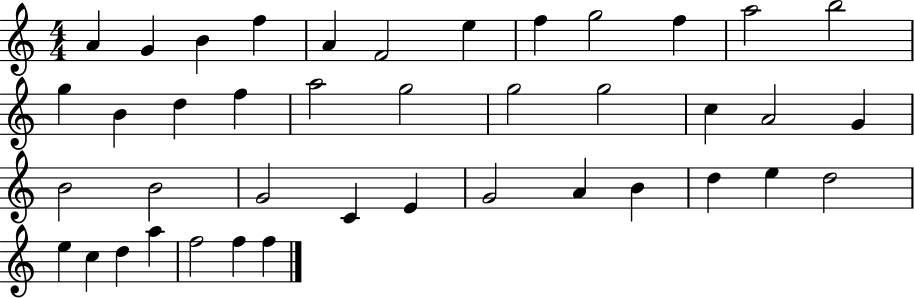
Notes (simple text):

A4/q G4/q B4/q F5/q A4/q F4/h E5/q F5/q G5/h F5/q A5/h B5/h G5/q B4/q D5/q F5/q A5/h G5/h G5/h G5/h C5/q A4/h G4/q B4/h B4/h G4/h C4/q E4/q G4/h A4/q B4/q D5/q E5/q D5/h E5/q C5/q D5/q A5/q F5/h F5/q F5/q